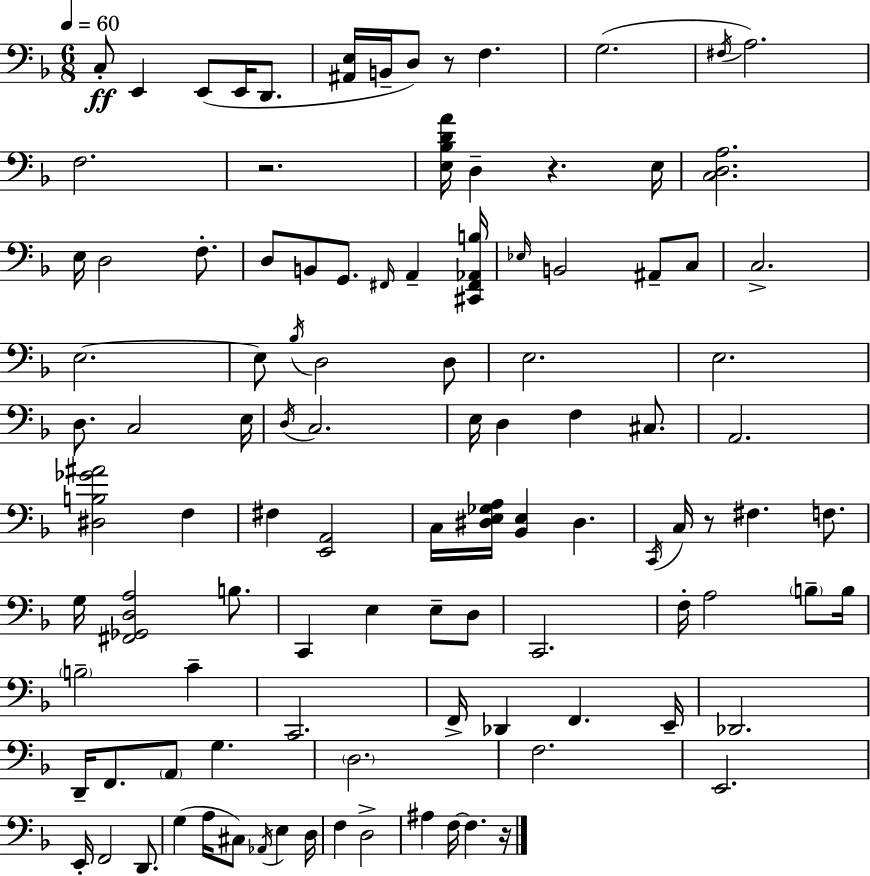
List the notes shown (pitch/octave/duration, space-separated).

C3/e E2/q E2/e E2/s D2/e. [A#2,E3]/s B2/s D3/e R/e F3/q. G3/h. {F#3/s} A3/h. F3/h. R/h. [E3,Bb3,D4,A4]/s D3/q R/q. E3/s [C3,D3,A3]/h. E3/s D3/h F3/e. D3/e B2/e G2/e. {F#2/s} A2/q [C#2,F#2,Ab2,B3]/s {Eb3/s} B2/h A#2/e C3/e C3/h. E3/h. E3/e {Bb3/s} D3/h D3/e E3/h. E3/h. D3/e. C3/h E3/s {D3/s} C3/h. E3/s D3/q F3/q C#3/e. A2/h. [D#3,B3,Gb4,A#4]/h F3/q F#3/q [E2,A2]/h C3/s [D#3,E3,Gb3,A3]/s [Bb2,E3]/q D#3/q. {C2/s} C3/s R/e F#3/q. F3/e. G3/s [F#2,Gb2,D3,A3]/h B3/e. C2/q E3/q E3/e D3/e C2/h. F3/s A3/h B3/e B3/s B3/h C4/q C2/h. F2/s Db2/q F2/q. E2/s Db2/h. D2/s F2/e. A2/e G3/q. D3/h. F3/h. E2/h. E2/s F2/h D2/e. G3/q A3/s C#3/e {Ab2/s} E3/q D3/s F3/q D3/h A#3/q F3/s F3/q. R/s